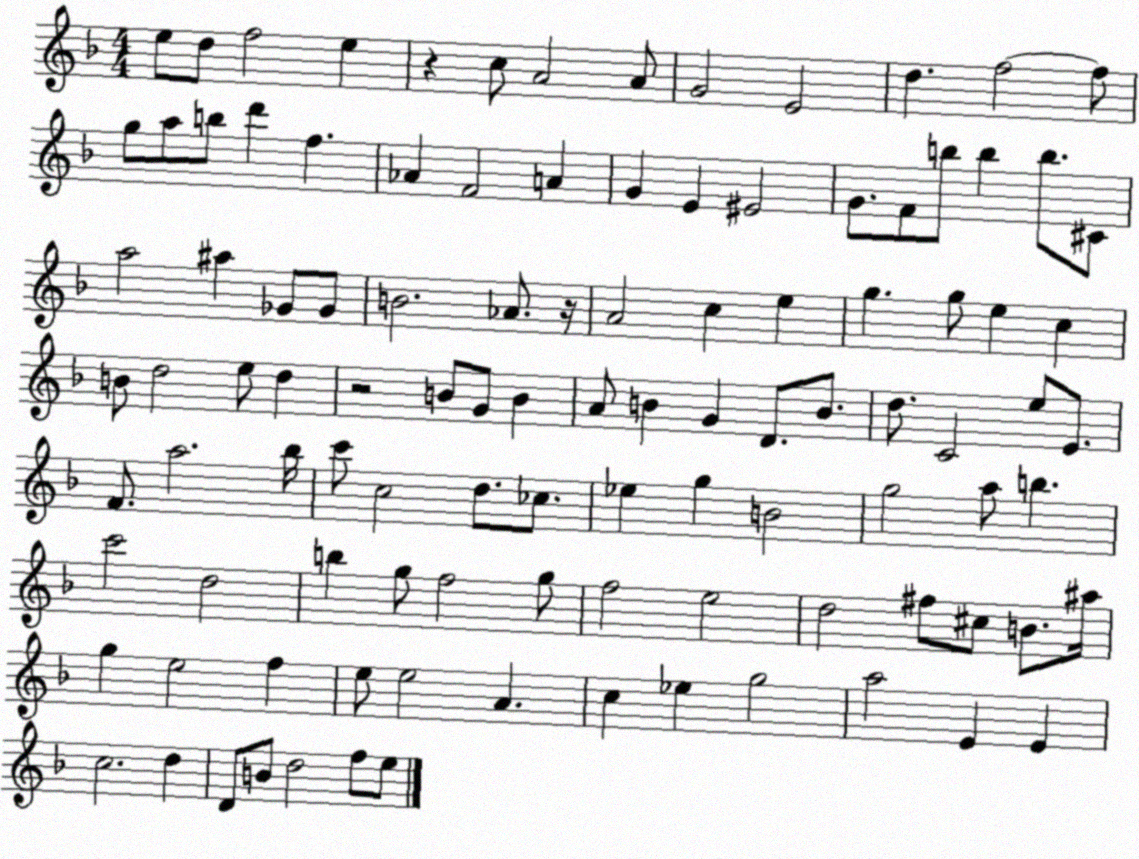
X:1
T:
M:4/4
L:1/8
K:F
e d f4 e2 | z2 c A4 A | G4 E4 | d3 f4- f |
g a =b d'2 f3 | _A2 F4 =A2 | G2 E2 ^E4 | G3/2 F =b =b2 =b3/2 ^C |
a4 ^a2 _G _G | =B6 _A3/2 z/2 | A4 c2 e2 | g3 g e2 c2 |
=B d4 e d2 | z4 =B G =B2 | A =B2 G2 D3/2 =B3/2 | d3/2 C4 e E3/2 |
F3/2 a6 b/2 | c' c4 d3/2 _c3/2 | _e2 g2 =B4 | g4 a =b3 |
c'4 d4 | =b2 g f4 g | f4 e4 | d4 ^f ^c =B3/2 ^a/2 |
g2 e4 f2 | e e4 A3 | c2 _e2 g4 | a4 E2 E2 |
c6 d2 | D =B d4 f e |]